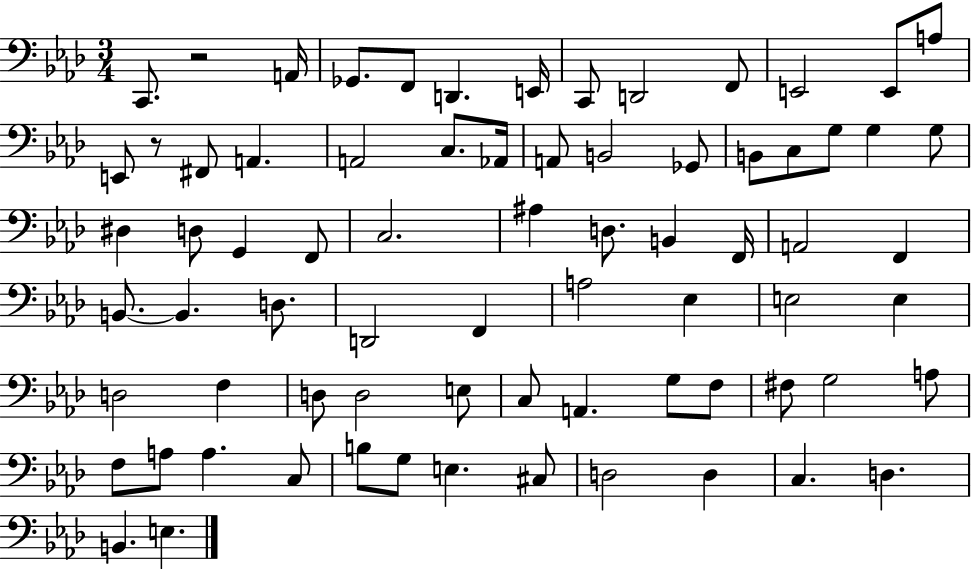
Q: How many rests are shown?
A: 2